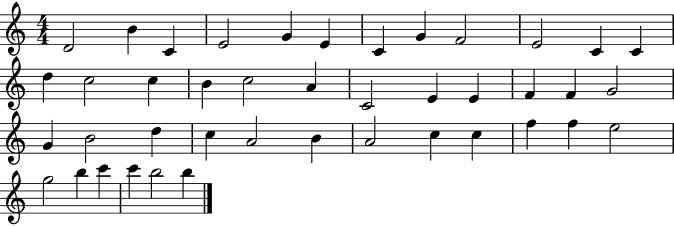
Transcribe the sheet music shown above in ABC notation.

X:1
T:
M:4/4
L:1/8
K:C
D4 B2 C2 | E4 G2 E2 | C2 G2 F4 | E4 C2 C2 |
d2 c4 c2 | B2 c4 A2 | C4 E2 E2 | F2 F2 G4 |
G2 B4 d2 | c2 A4 B2 | A4 c2 c2 | f2 f2 e4 |
g4 b2 c'2 | c'2 b4 b2 |]